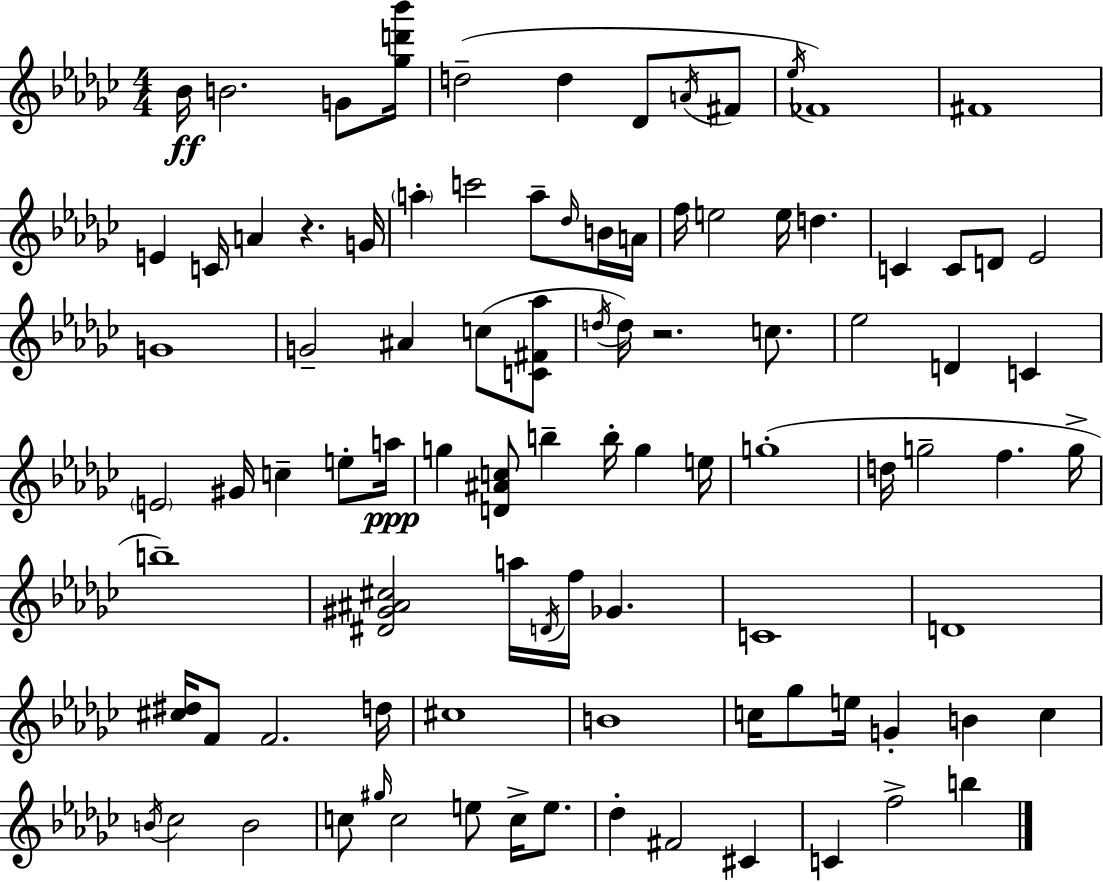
Bb4/s B4/h. G4/e [Gb5,D6,Bb6]/s D5/h D5/q Db4/e {A4/s} F#4/e {Eb5/s} Fb4/w F#4/w E4/q C4/s A4/q R/q. G4/s A5/q C6/h A5/e {Db5/s} B4/s A4/s F5/s E5/h E5/s D5/q. C4/q C4/e D4/e Eb4/h G4/w G4/h A#4/q C5/e [C4,F#4,Ab5]/e {D5/s} D5/s R/h. C5/e. Eb5/h D4/q C4/q E4/h G#4/s C5/q E5/e A5/s G5/q [D4,A#4,C5]/e B5/q B5/s G5/q E5/s G5/w D5/s G5/h F5/q. G5/s B5/w [D#4,G#4,A#4,C#5]/h A5/s {D4/s} F5/s Gb4/q. C4/w D4/w [C#5,D#5]/s F4/e F4/h. D5/s C#5/w B4/w C5/s Gb5/e E5/s G4/q B4/q C5/q {B4/s} Cb5/h B4/h C5/e {G#5/s} C5/h E5/e C5/s E5/e. Db5/q F#4/h C#4/q C4/q F5/h B5/q